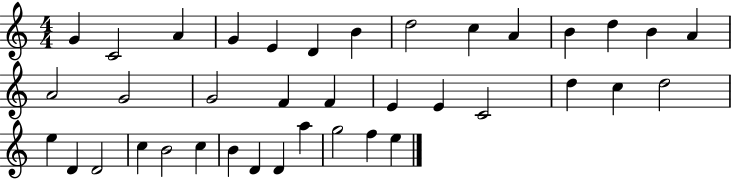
X:1
T:
M:4/4
L:1/8
K:C
G2 C4 A2 | G2 E2 D2 B2 | d4 c2 A2 | B2 d2 B2 A2 |
A4 G4 | G4 F2 F2 | E2 E2 C4 | d2 c2 d4 |
e2 D2 D4 | c2 B4 c2 | B2 D2 D2 a2 | g4 f2 e2 |]